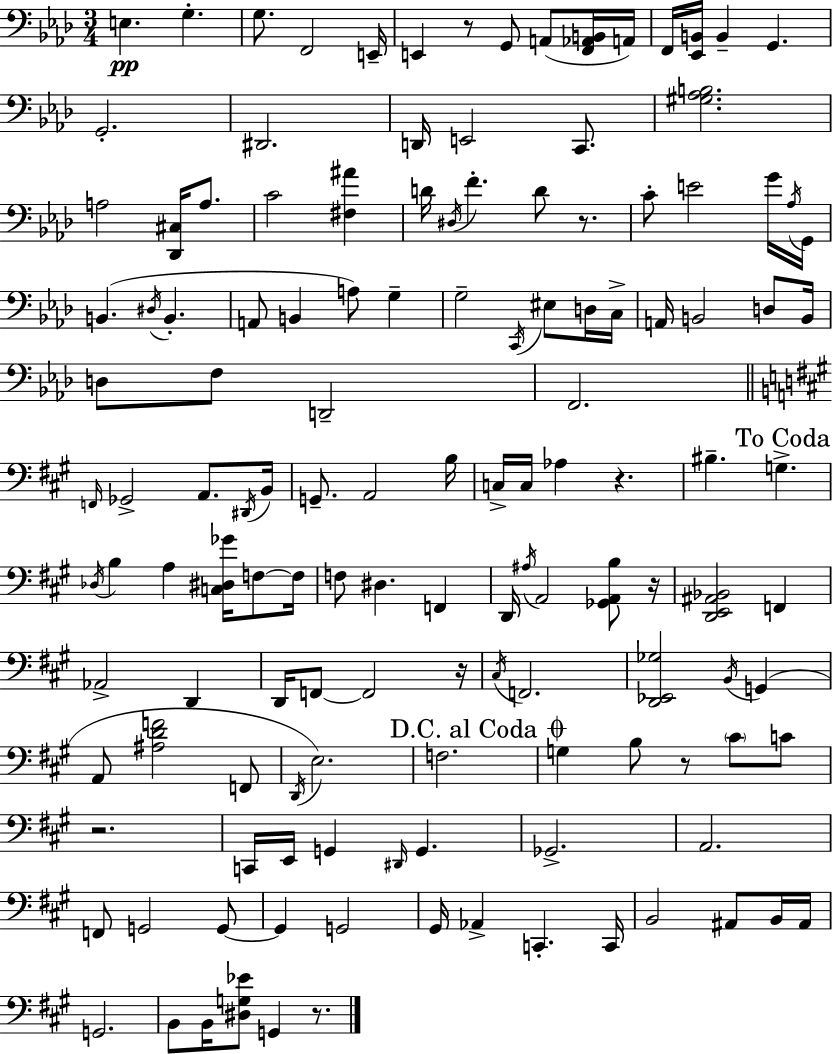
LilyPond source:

{
  \clef bass
  \numericTimeSignature
  \time 3/4
  \key f \minor
  e4.\pp g4.-. | g8. f,2 e,16-- | e,4 r8 g,8 a,8( <f, aes, b,>16 a,16) | f,16 <ees, b,>16 b,4-- g,4. | \break g,2.-. | dis,2. | d,16 e,2 c,8. | <gis aes b>2. | \break a2 <des, cis>16 a8. | c'2 <fis ais'>4 | d'16 \acciaccatura { dis16 } f'4.-. d'8 r8. | c'8-. e'2 g'16 \acciaccatura { aes16 } g,16 | \break b,4.( \acciaccatura { dis16 } b,4.-. | a,8 b,4 a8) g4-- | g2-- \acciaccatura { c,16 } eis8 d16 c16-> | a,16 b,2 d8 b,16 | \break d8 f8 d,2-- | f,2. | \bar "||" \break \key a \major \grace { f,16 } ges,2-> a,8. \acciaccatura { dis,16 } b,16 | g,8.-- a,2 b16 | c16-> c16 aes4 r4. | bis4.-- g4.-> | \break \once \override Score.RehearsalMark.break-visibility = #begin-of-line-invisible \once \override Score.RehearsalMark.self-alignment-X = #RIGHT \mark "To Coda" \acciaccatura { des16 } b4 a4 <c dis ges'>16 f8~ f16 | f8 dis4. f,4 | d,16 \acciaccatura { ais16 } a,2 <ges, a, b>8 r16 | <d, e, ais, bes,>2 f,4 | \break aes,2-> d,4 | d,16 f,8~ f,2 r16 | \acciaccatura { cis16 } f,2. | <d, ees, ges>2 \acciaccatura { b,16 }( g,4 | \break a,8 <ais d' f'>2 f,8 | \acciaccatura { d,16 }) e2. | f2. | \once \override Score.RehearsalMark.break-visibility = #begin-of-line-invisible \once \override Score.RehearsalMark.self-alignment-X = #RIGHT \mark "D.C. al Coda" <>^\markup { \musicglyph "scripts.coda" } g4 b8 r8 \parenthesize cis'8 c'8 | \break r2. | c,16 e,16 g,4 \grace { dis,16 } g,4. | ges,2.-> | a,2. | \break f,8 g,2 g,8~ | g,4 g,2 | gis,16 aes,4-> c,4.-. c,16 | b,2 ais,8 b,16 ais,16 | \break g,2. | b,8 b,16 <dis g ees'>8 g,4 r8. | \bar "|."
}